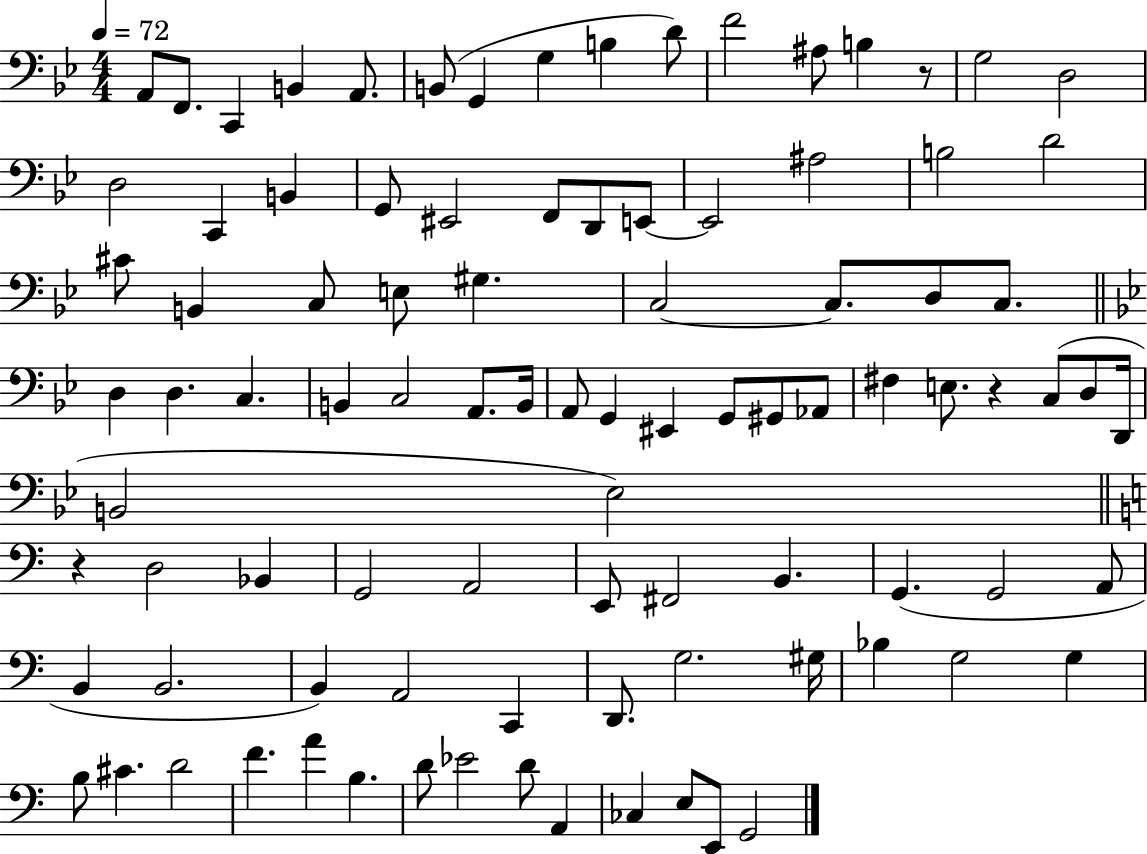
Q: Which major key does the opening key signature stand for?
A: Bb major